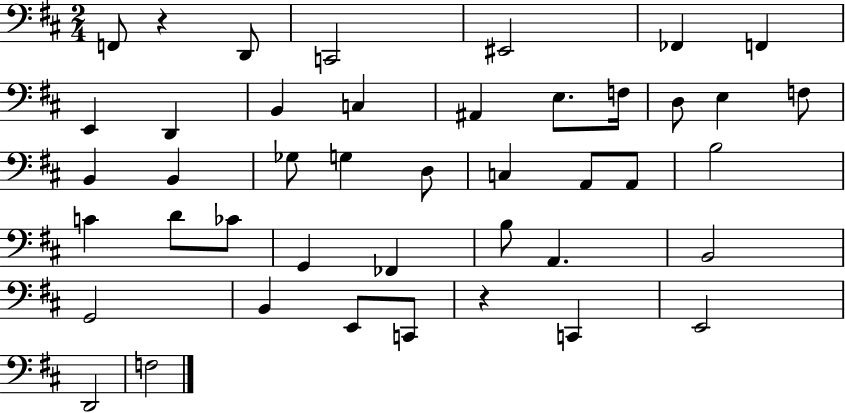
{
  \clef bass
  \numericTimeSignature
  \time 2/4
  \key d \major
  f,8 r4 d,8 | c,2 | eis,2 | fes,4 f,4 | \break e,4 d,4 | b,4 c4 | ais,4 e8. f16 | d8 e4 f8 | \break b,4 b,4 | ges8 g4 d8 | c4 a,8 a,8 | b2 | \break c'4 d'8 ces'8 | g,4 fes,4 | b8 a,4. | b,2 | \break g,2 | b,4 e,8 c,8 | r4 c,4 | e,2 | \break d,2 | f2 | \bar "|."
}